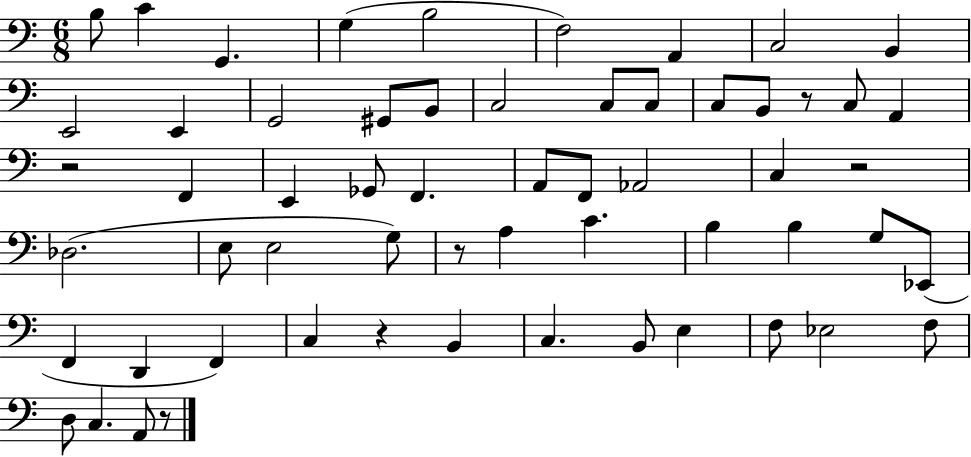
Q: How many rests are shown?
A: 6